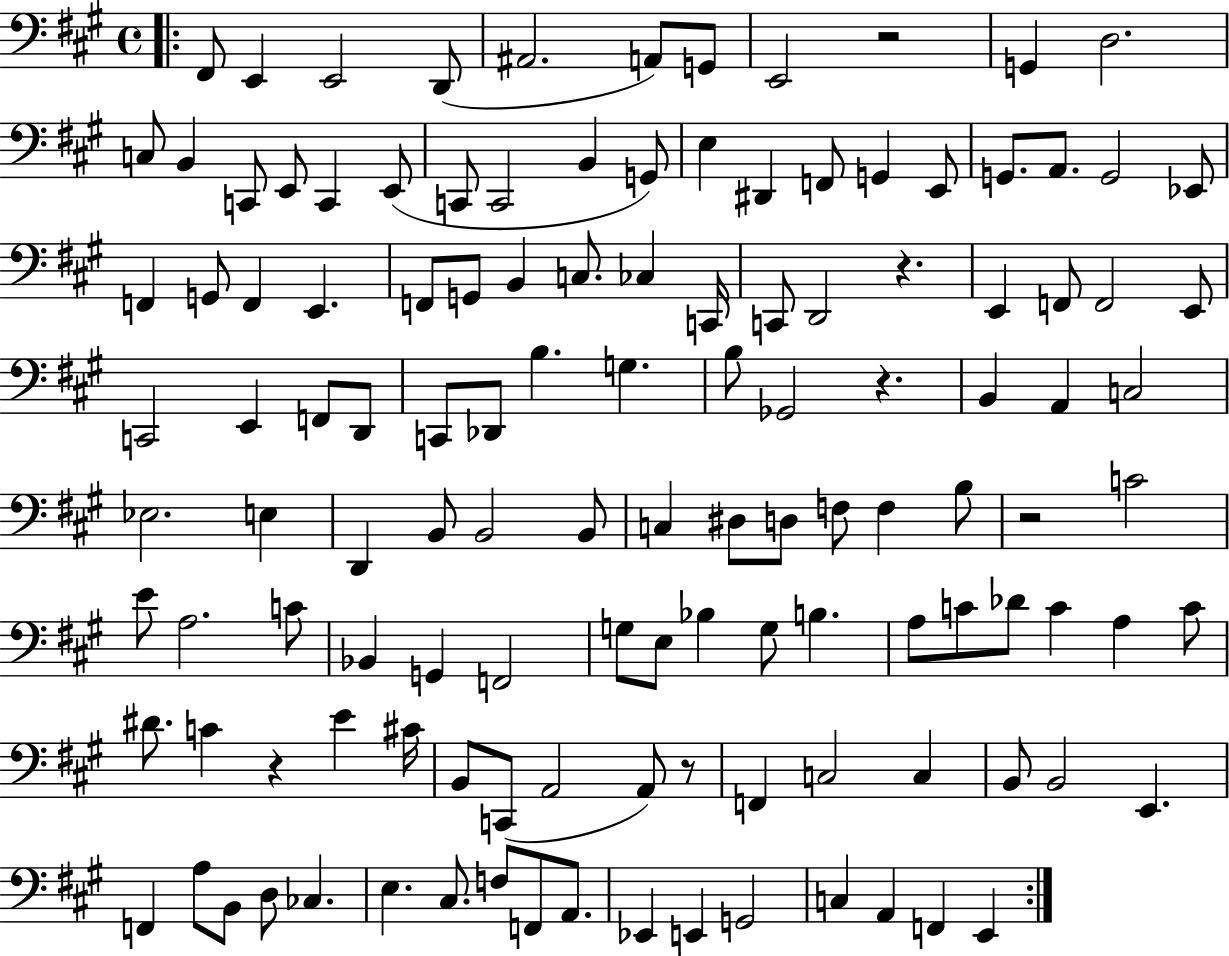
{
  \clef bass
  \time 4/4
  \defaultTimeSignature
  \key a \major
  \repeat volta 2 { \bar ".|:" fis,8 e,4 e,2 d,8( | ais,2. a,8) g,8 | e,2 r2 | g,4 d2. | \break c8 b,4 c,8 e,8 c,4 e,8( | c,8 c,2 b,4 g,8) | e4 dis,4 f,8 g,4 e,8 | g,8. a,8. g,2 ees,8 | \break f,4 g,8 f,4 e,4. | f,8 g,8 b,4 c8. ces4 c,16 | c,8 d,2 r4. | e,4 f,8 f,2 e,8 | \break c,2 e,4 f,8 d,8 | c,8 des,8 b4. g4. | b8 ges,2 r4. | b,4 a,4 c2 | \break ees2. e4 | d,4 b,8 b,2 b,8 | c4 dis8 d8 f8 f4 b8 | r2 c'2 | \break e'8 a2. c'8 | bes,4 g,4 f,2 | g8 e8 bes4 g8 b4. | a8 c'8 des'8 c'4 a4 c'8 | \break dis'8. c'4 r4 e'4 cis'16 | b,8 c,8( a,2 a,8) r8 | f,4 c2 c4 | b,8 b,2 e,4. | \break f,4 a8 b,8 d8 ces4. | e4. cis8. f8 f,8 a,8. | ees,4 e,4 g,2 | c4 a,4 f,4 e,4 | \break }
}